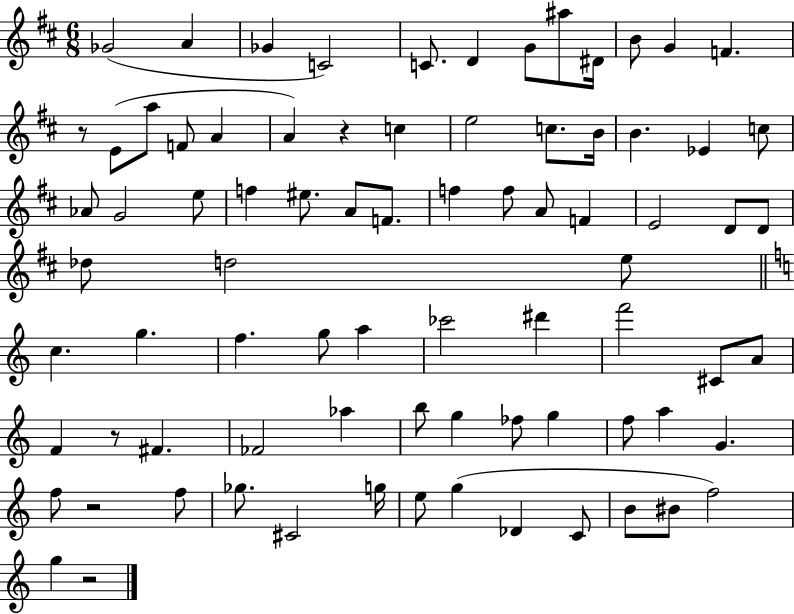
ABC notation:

X:1
T:
M:6/8
L:1/8
K:D
(_G4 A2 | _G2 =C4) | =C3/2 D2 G ^a ^D/2 | B G2 =F3 |
z (E a =F A2 | A2) z2 =c2 | e4 =c3/2 B/2 | B3 _E2 =c |
_A G4 e | =f2 ^e3/2 A =F3/2 | =f2 =f A =F2 | E4 D D |
_d =d4 e ||
K:C
c3 g3 | f3 g a2 | _c'4 ^d'2 | f'4 ^C A |
F2 z ^F3 | _F4 _a2 | b g2 _f g2 | f a2 G3 |
f z4 f | _g3/2 ^C4 =g/2 | e (g2 _D2 C | B ^B f4) |
g2 z4 |]